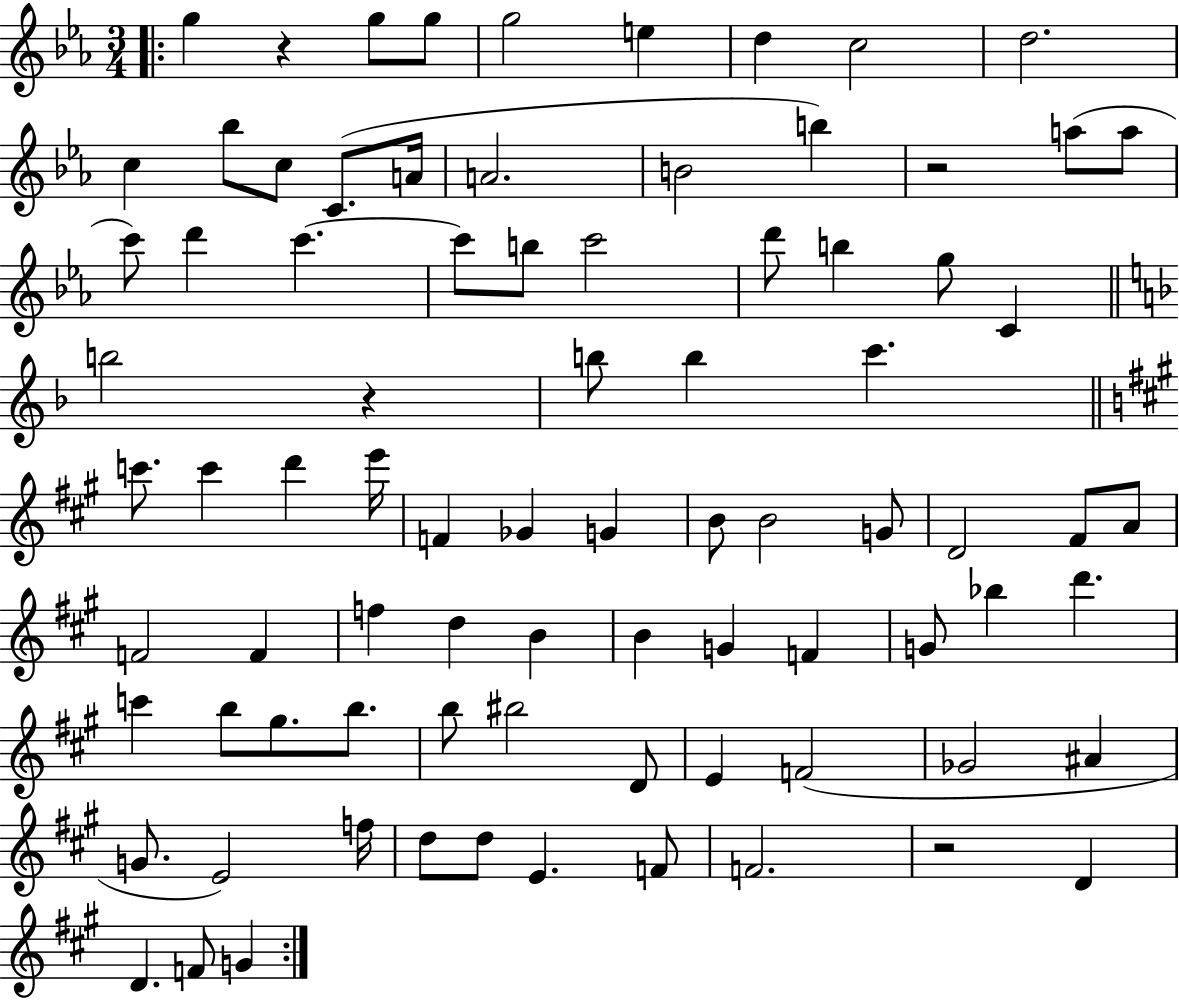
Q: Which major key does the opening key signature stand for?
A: Eb major